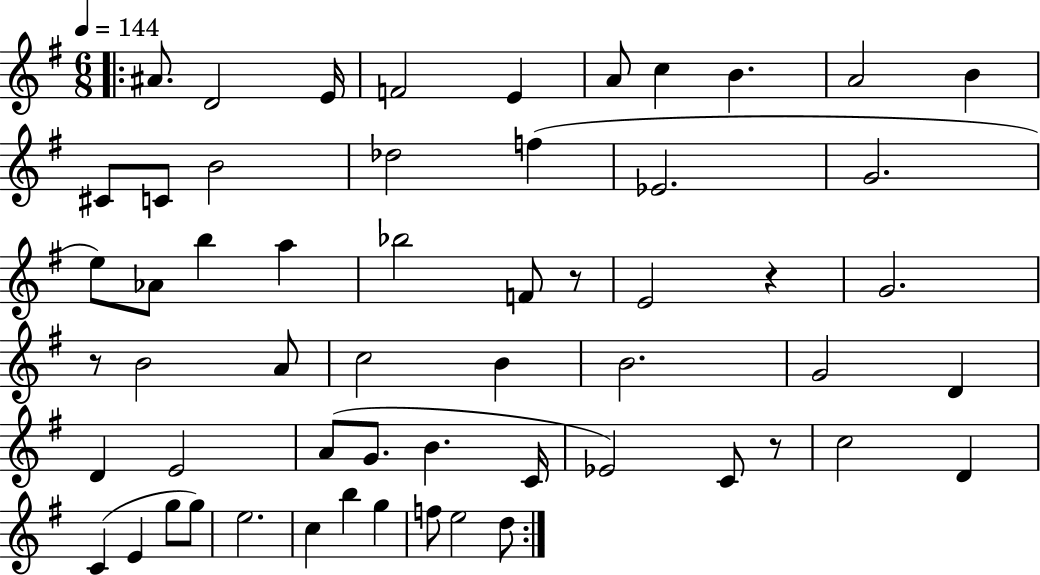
{
  \clef treble
  \numericTimeSignature
  \time 6/8
  \key g \major
  \tempo 4 = 144
  \repeat volta 2 { \bar ".|:" ais'8. d'2 e'16 | f'2 e'4 | a'8 c''4 b'4. | a'2 b'4 | \break cis'8 c'8 b'2 | des''2 f''4( | ees'2. | g'2. | \break e''8) aes'8 b''4 a''4 | bes''2 f'8 r8 | e'2 r4 | g'2. | \break r8 b'2 a'8 | c''2 b'4 | b'2. | g'2 d'4 | \break d'4 e'2 | a'8( g'8. b'4. c'16 | ees'2) c'8 r8 | c''2 d'4 | \break c'4( e'4 g''8 g''8) | e''2. | c''4 b''4 g''4 | f''8 e''2 d''8 | \break }
}